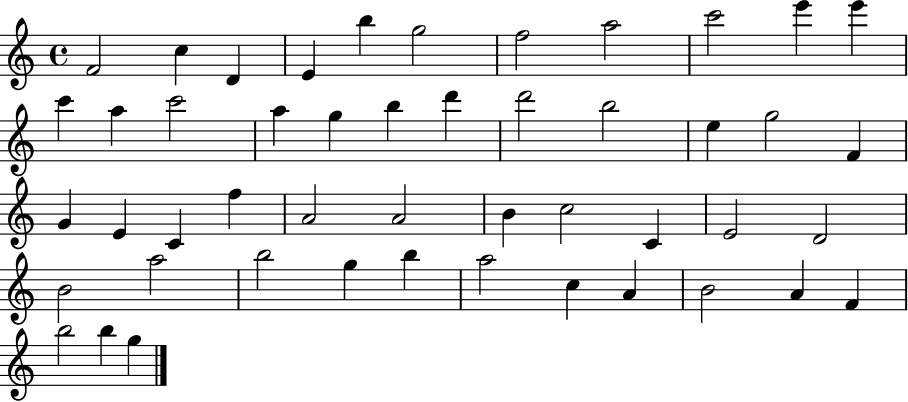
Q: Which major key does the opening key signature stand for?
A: C major